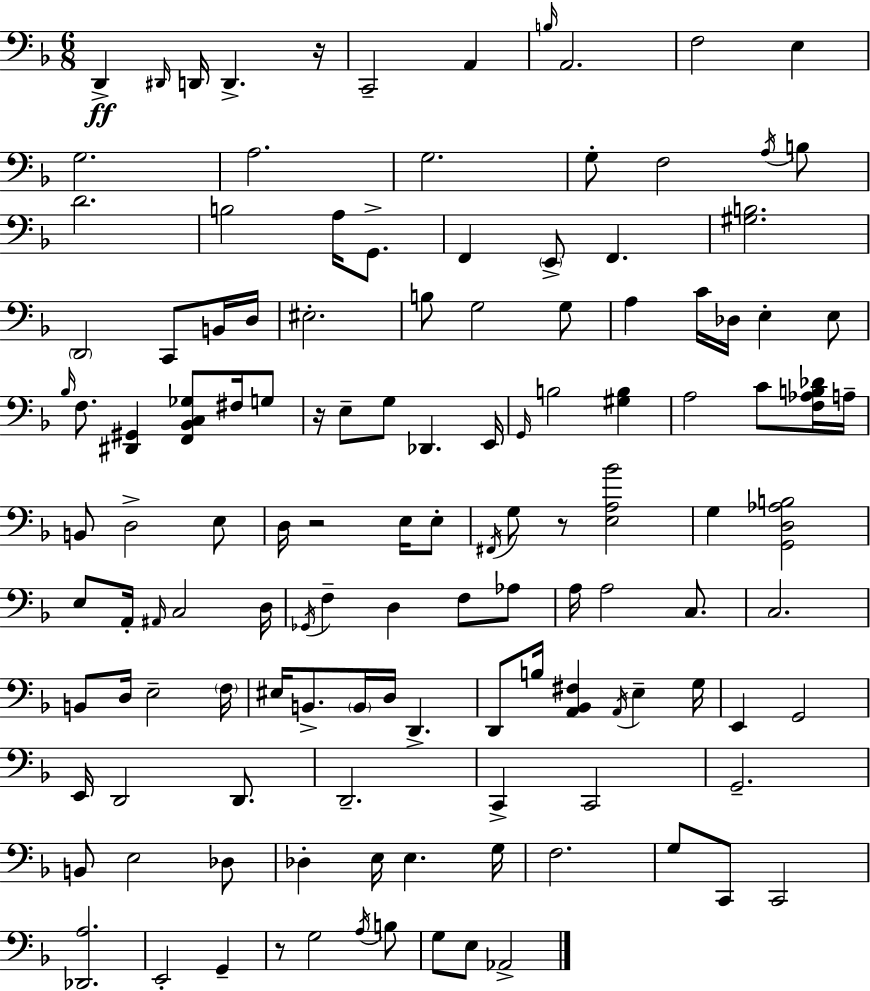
D2/q {D#2/s} D2/s D2/q. R/s C2/h A2/q {B3/s} A2/h. F3/h E3/q G3/h. A3/h. G3/h. G3/e F3/h {A3/s} B3/e D4/h. B3/h A3/s G2/e. F2/q E2/e F2/q. [G#3,B3]/h. D2/h C2/e B2/s D3/s E#3/h. B3/e G3/h G3/e A3/q C4/s Db3/s E3/q E3/e {Bb3/s} F3/e. [D#2,G#2]/q [F2,Bb2,C3,Gb3]/e F#3/s G3/e R/s E3/e G3/e Db2/q. E2/s {G2/s} B3/h [G#3,B3]/q A3/h C4/e [F3,Ab3,B3,Db4]/s A3/s B2/e D3/h E3/e D3/s R/h E3/s E3/e {F#2/s} G3/e R/e [E3,A3,Bb4]/h G3/q [G2,D3,Ab3,B3]/h E3/e A2/s {A#2/s} C3/h D3/s {Gb2/s} F3/q D3/q F3/e Ab3/e A3/s A3/h C3/e. C3/h. B2/e D3/s E3/h F3/s E#3/s B2/e. B2/s D3/s D2/q. D2/e B3/s [A2,Bb2,F#3]/q {A2/s} E3/q G3/s E2/q G2/h E2/s D2/h D2/e. D2/h. C2/q C2/h G2/h. B2/e E3/h Db3/e Db3/q E3/s E3/q. G3/s F3/h. G3/e C2/e C2/h [Db2,A3]/h. E2/h G2/q R/e G3/h {A3/s} B3/e G3/e E3/e Ab2/h